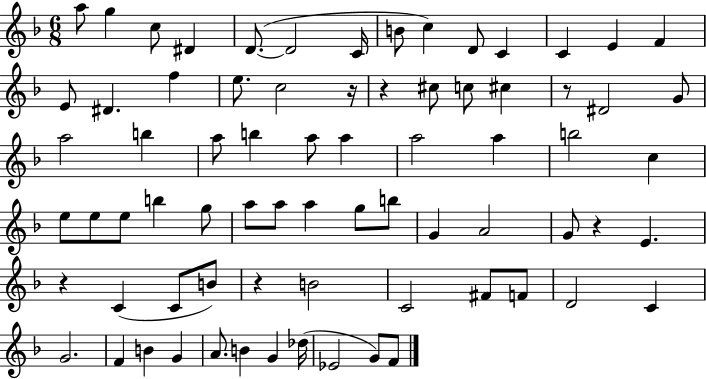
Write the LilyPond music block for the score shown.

{
  \clef treble
  \numericTimeSignature
  \time 6/8
  \key f \major
  a''8 g''4 c''8 dis'4 | d'8.~( d'2 c'16 | b'8 c''4) d'8 c'4 | c'4 e'4 f'4 | \break e'8 dis'4. f''4 | e''8. c''2 r16 | r4 cis''8 c''8 cis''4 | r8 dis'2 g'8 | \break a''2 b''4 | a''8 b''4 a''8 a''4 | a''2 a''4 | b''2 c''4 | \break e''8 e''8 e''8 b''4 g''8 | a''8 a''8 a''4 g''8 b''8 | g'4 a'2 | g'8 r4 e'4. | \break r4 c'4( c'8 b'8) | r4 b'2 | c'2 fis'8 f'8 | d'2 c'4 | \break g'2. | f'4 b'4 g'4 | a'8. b'4 g'4 des''16( | ees'2 g'8) f'8 | \break \bar "|."
}